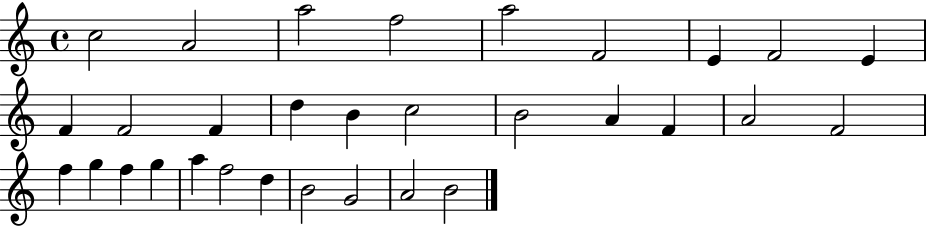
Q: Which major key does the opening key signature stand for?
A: C major